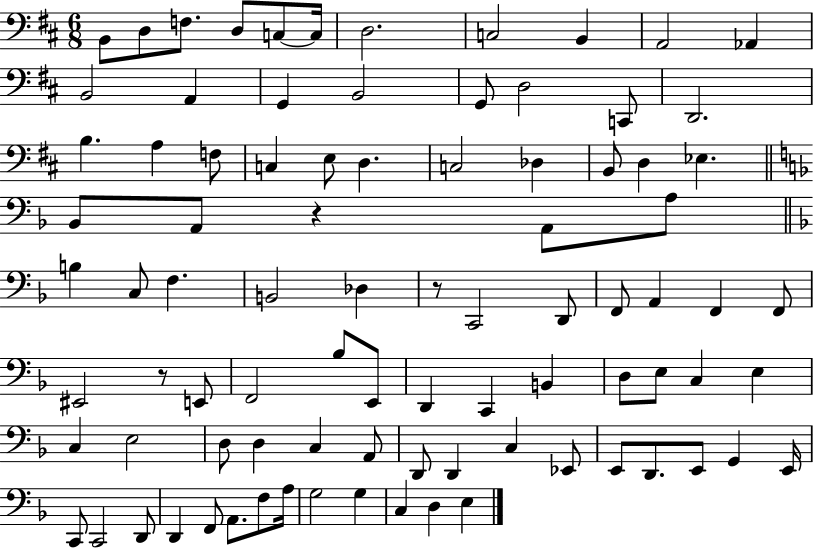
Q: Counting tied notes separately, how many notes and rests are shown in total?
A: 88